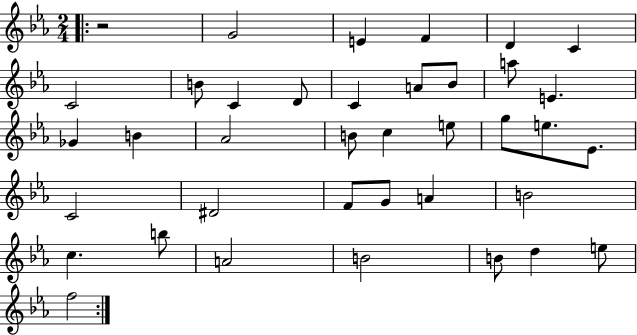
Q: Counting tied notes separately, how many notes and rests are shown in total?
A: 38